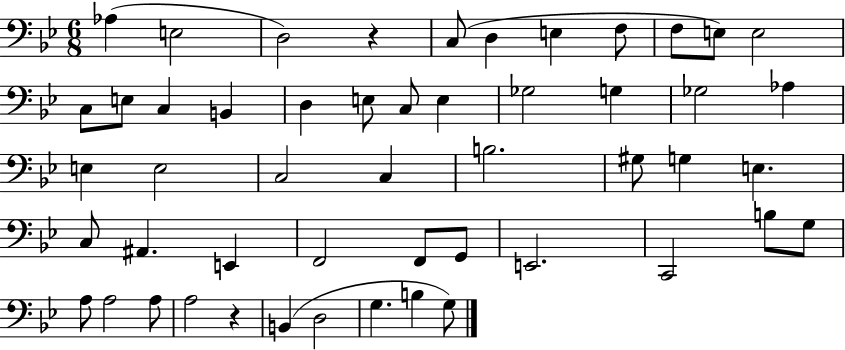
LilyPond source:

{
  \clef bass
  \numericTimeSignature
  \time 6/8
  \key bes \major
  aes4( e2 | d2) r4 | c8( d4 e4 f8 | f8 e8) e2 | \break c8 e8 c4 b,4 | d4 e8 c8 e4 | ges2 g4 | ges2 aes4 | \break e4 e2 | c2 c4 | b2. | gis8 g4 e4. | \break c8 ais,4. e,4 | f,2 f,8 g,8 | e,2. | c,2 b8 g8 | \break a8 a2 a8 | a2 r4 | b,4( d2 | g4. b4 g8) | \break \bar "|."
}